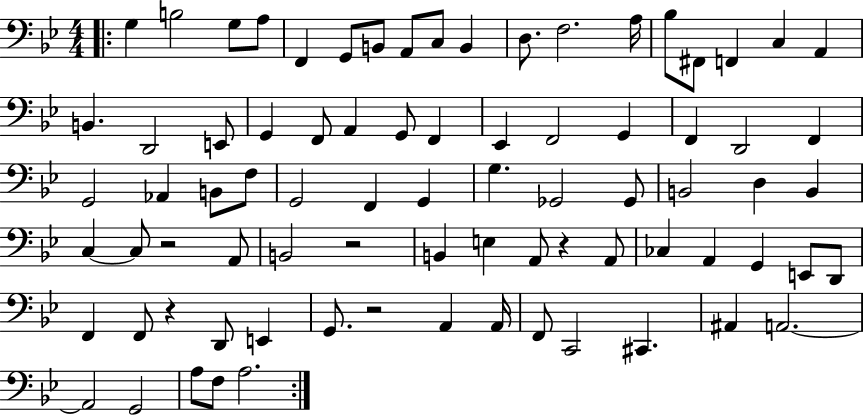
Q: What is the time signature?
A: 4/4